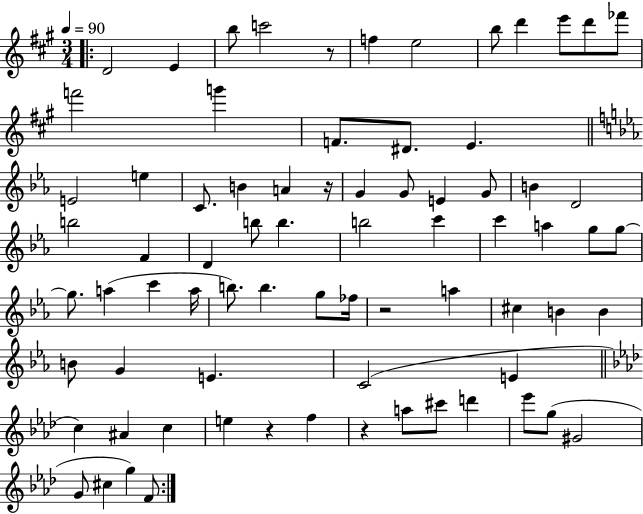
{
  \clef treble
  \numericTimeSignature
  \time 3/4
  \key a \major
  \tempo 4 = 90
  \repeat volta 2 { \bar ".|:" d'2 e'4 | b''8 c'''2 r8 | f''4 e''2 | b''8 d'''4 e'''8 d'''8 fes'''8 | \break f'''2 g'''4 | f'8. dis'8. e'4. | \bar "||" \break \key c \minor e'2 e''4 | c'8. b'4 a'4 r16 | g'4 g'8 e'4 g'8 | b'4 d'2 | \break b''2 f'4 | d'4 b''8 b''4. | b''2 c'''4 | c'''4 a''4 g''8 g''8~ | \break g''8. a''4( c'''4 a''16 | b''8.) b''4. g''8 fes''16 | r2 a''4 | cis''4 b'4 b'4 | \break b'8 g'4 e'4. | c'2( e'4 | \bar "||" \break \key aes \major c''4) ais'4 c''4 | e''4 r4 f''4 | r4 a''8 cis'''8 d'''4 | ees'''8 g''8( gis'2 | \break g'8 cis''4 g''4) f'8 | }
}